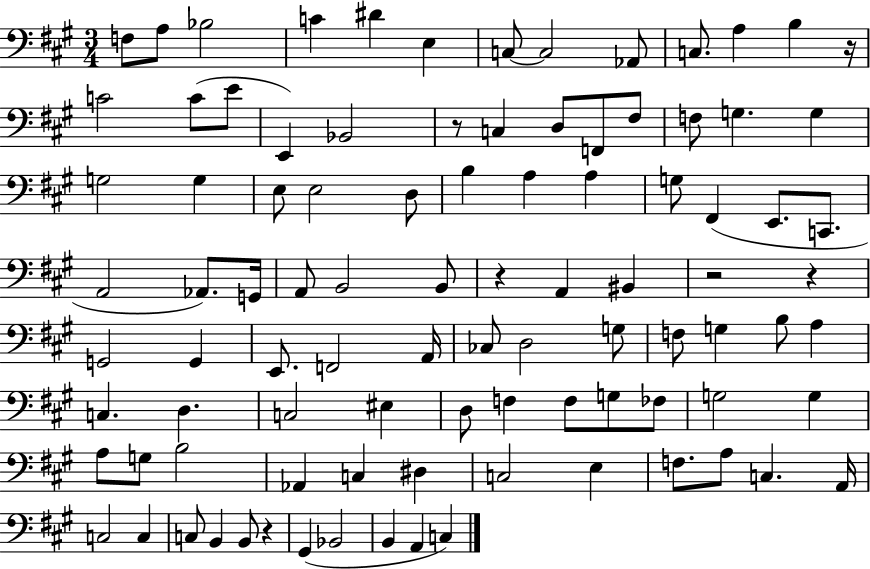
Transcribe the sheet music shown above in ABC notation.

X:1
T:
M:3/4
L:1/8
K:A clef=bass
=F, A, _B,4 | =C2 ^D2 E,2 | =C,- =C,4 _A,, | =C,3/2 A,2 B,2 z/2 |
=C4 (=C E | E,,2) _B,,4 | z =C,2 D, =F,, ^F, | =F, =G,3 =G,2 |
=G,4 =G,2 | E, E,4 D, | B,2 A,2 A,2 | =G, (F,,2 E,,3/2 =C,,3/2 |
A,,4 _A,,3/2) =G,,/2 | A,, B,,4 B,, | z2 A,,2 ^B,,2 | z4 z2 |
=G,,4 =G,,2 | E,,3/2 =F,,4 A,,/2 | _C, D,4 =G, | =F, =G,2 B, A,2 |
=C,3 D,3 | =C,4 ^E,2 | D, =F,2 =F, =G, _F, | =G,4 =G,2 |
A, =G, B,4 | _A,,2 =C,2 ^D,2 | =C,4 E,2 | =F,3/2 A, =C,3 A,,/2 |
=C,4 =C,2 | =C, B,,2 B,, z2 | (G,,2 _B,,4 | B,,2 A,,2 =C,2) |]